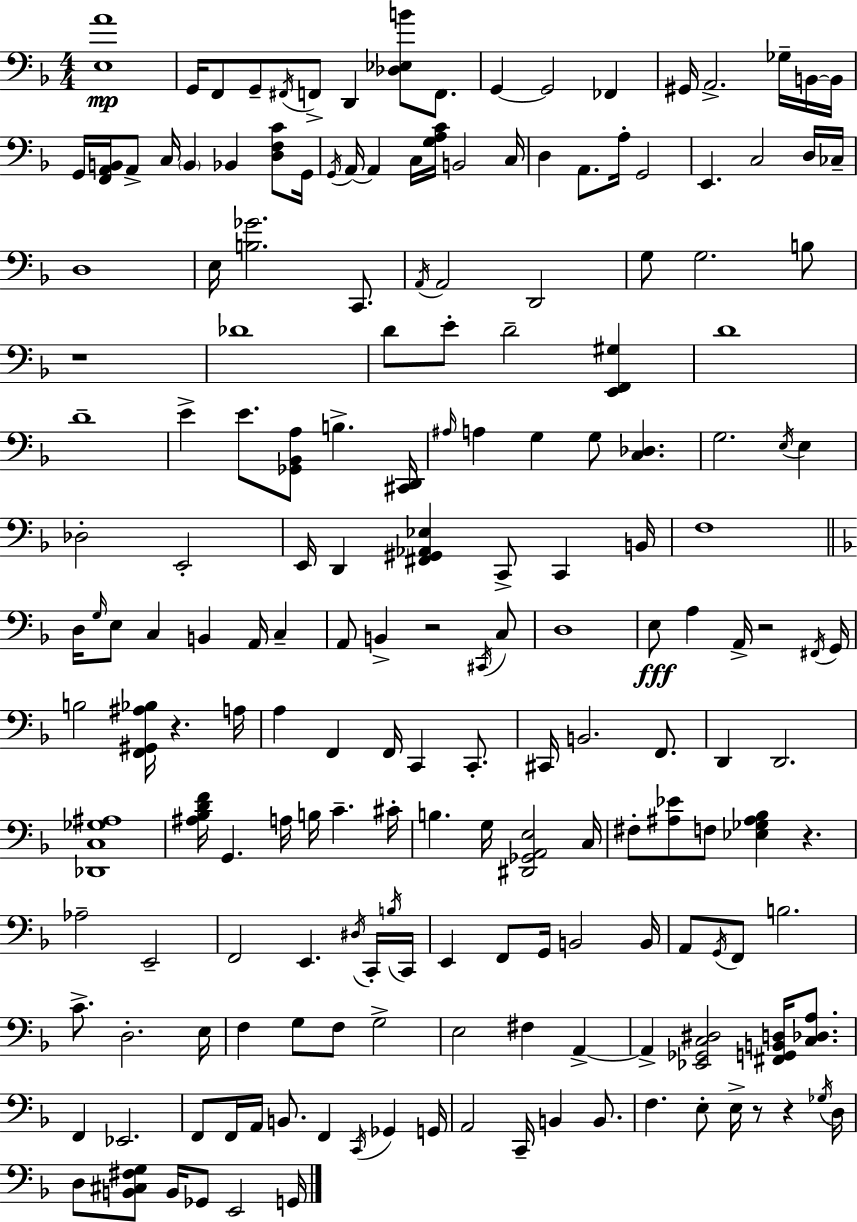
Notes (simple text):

[E3,A4]/w G2/s F2/e G2/e {F#2/s} F2/e D2/q [Db3,Eb3,B4]/e F2/e. G2/q G2/h Fb2/q G#2/s A2/h. Gb3/s B2/s B2/s G2/s [F2,A2,B2]/s A2/e C3/s B2/q Bb2/q [D3,F3,C4]/e G2/s {G2/s} A2/s A2/q C3/s [G3,A3,C4]/s B2/h C3/s D3/q A2/e. A3/s G2/h E2/q. C3/h D3/s Cb3/s D3/w E3/s [B3,Gb4]/h. C2/e. {A2/s} A2/h D2/h G3/e G3/h. B3/e R/w Db4/w D4/e E4/e D4/h [E2,F2,G#3]/q D4/w D4/w E4/q E4/e. [Gb2,Bb2,A3]/e B3/q. [C#2,D2]/s {A#3/s} A3/q G3/q G3/e [C3,Db3]/q. G3/h. {E3/s} E3/q Db3/h E2/h E2/s D2/q [F#2,G#2,Ab2,Eb3]/q C2/e C2/q B2/s F3/w D3/s {G3/s} E3/e C3/q B2/q A2/s C3/q A2/e B2/q R/h {C#2/s} C3/e D3/w E3/e A3/q A2/s R/h {F#2/s} G2/s B3/h [F2,G#2,A#3,Bb3]/s R/q. A3/s A3/q F2/q F2/s C2/q C2/e. C#2/s B2/h. F2/e. D2/q D2/h. [Db2,C3,Gb3,A#3]/w [A#3,Bb3,D4,F4]/s G2/q. A3/s B3/s C4/q. C#4/s B3/q. G3/s [D#2,Gb2,A2,E3]/h C3/s F#3/e [A#3,Eb4]/e F3/e [Eb3,Gb3,A#3,Bb3]/q R/q. Ab3/h E2/h F2/h E2/q. {D#3/s} C2/s {B3/s} C2/s E2/q F2/e G2/s B2/h B2/s A2/e {G2/s} F2/e B3/h. C4/e. D3/h. E3/s F3/q G3/e F3/e G3/h E3/h F#3/q A2/q A2/q [Eb2,Gb2,C3,D#3]/h [F#2,G2,B2,D3]/s [C3,Db3,A3]/e. F2/q Eb2/h. F2/e F2/s A2/s B2/e. F2/q {C2/s} Gb2/q G2/s A2/h C2/s B2/q B2/e. F3/q. E3/e E3/s R/e R/q {Gb3/s} D3/s D3/e [B2,C#3,F#3,G3]/e B2/s Gb2/e E2/h G2/s